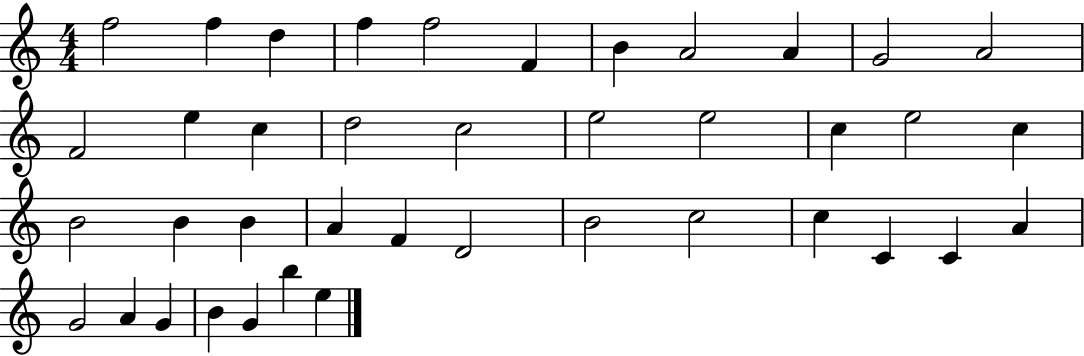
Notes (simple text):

F5/h F5/q D5/q F5/q F5/h F4/q B4/q A4/h A4/q G4/h A4/h F4/h E5/q C5/q D5/h C5/h E5/h E5/h C5/q E5/h C5/q B4/h B4/q B4/q A4/q F4/q D4/h B4/h C5/h C5/q C4/q C4/q A4/q G4/h A4/q G4/q B4/q G4/q B5/q E5/q